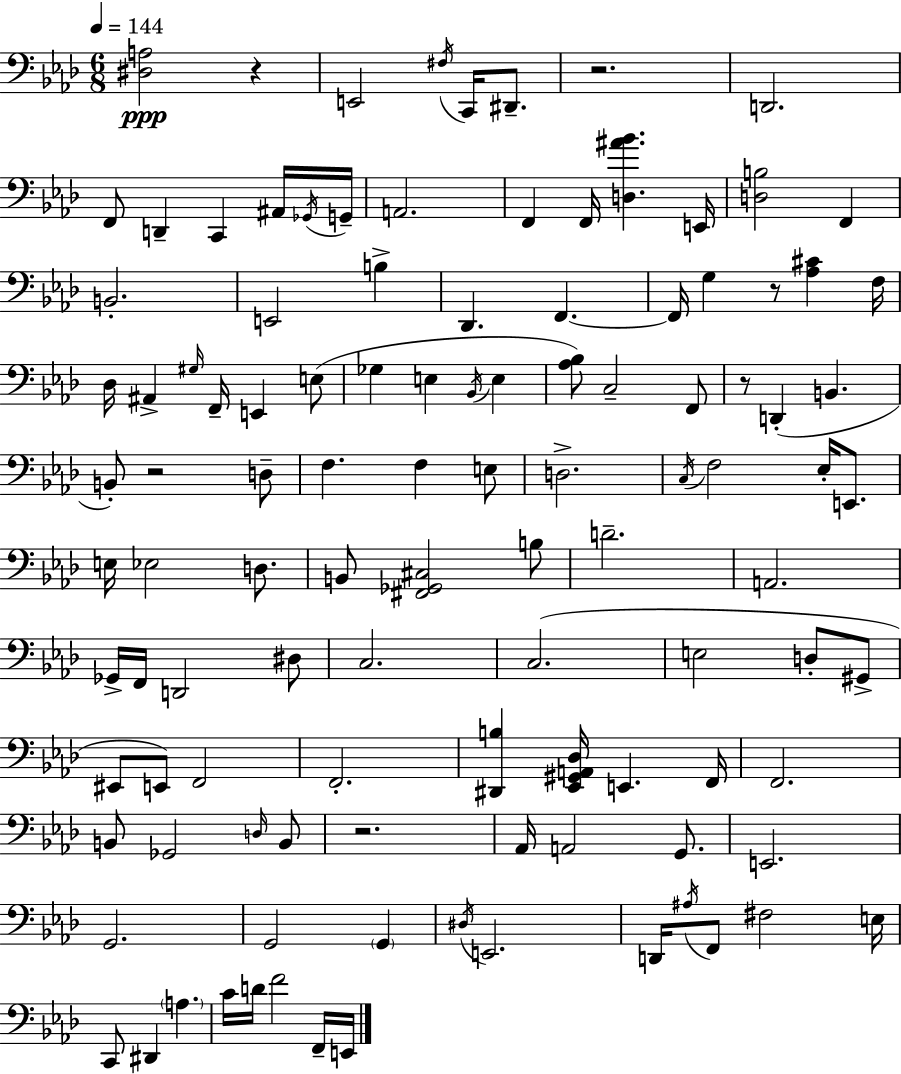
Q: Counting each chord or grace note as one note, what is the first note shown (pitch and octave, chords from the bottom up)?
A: [D#3,A3]